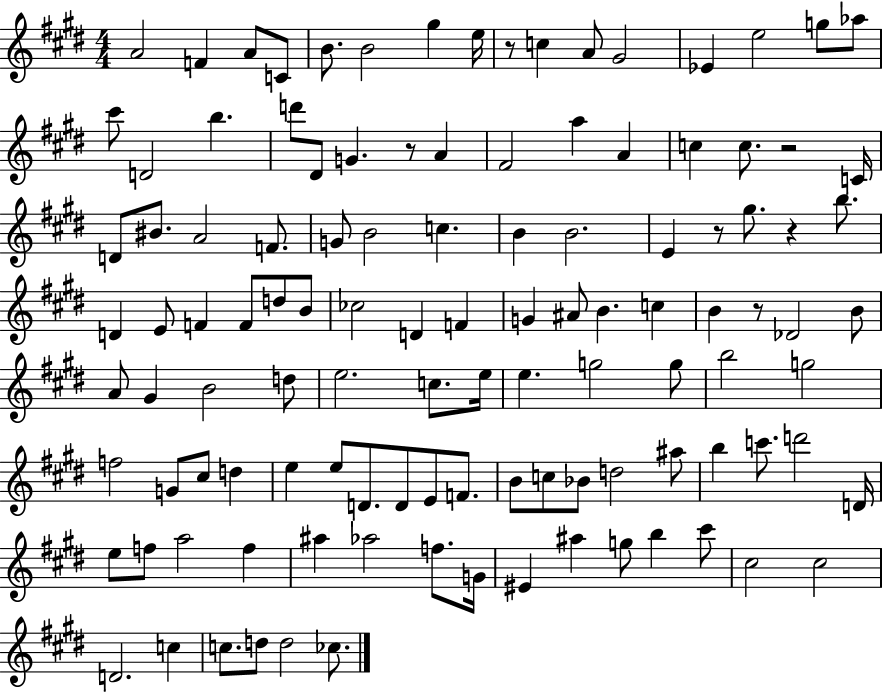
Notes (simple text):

A4/h F4/q A4/e C4/e B4/e. B4/h G#5/q E5/s R/e C5/q A4/e G#4/h Eb4/q E5/h G5/e Ab5/e C#6/e D4/h B5/q. D6/e D#4/e G4/q. R/e A4/q F#4/h A5/q A4/q C5/q C5/e. R/h C4/s D4/e B#4/e. A4/h F4/e. G4/e B4/h C5/q. B4/q B4/h. E4/q R/e G#5/e. R/q B5/e. D4/q E4/e F4/q F4/e D5/e B4/e Cb5/h D4/q F4/q G4/q A#4/e B4/q. C5/q B4/q R/e Db4/h B4/e A4/e G#4/q B4/h D5/e E5/h. C5/e. E5/s E5/q. G5/h G5/e B5/h G5/h F5/h G4/e C#5/e D5/q E5/q E5/e D4/e. D4/e E4/e F4/e. B4/e C5/e Bb4/e D5/h A#5/e B5/q C6/e. D6/h D4/s E5/e F5/e A5/h F5/q A#5/q Ab5/h F5/e. G4/s E#4/q A#5/q G5/e B5/q C#6/e C#5/h C#5/h D4/h. C5/q C5/e. D5/e D5/h Cb5/e.